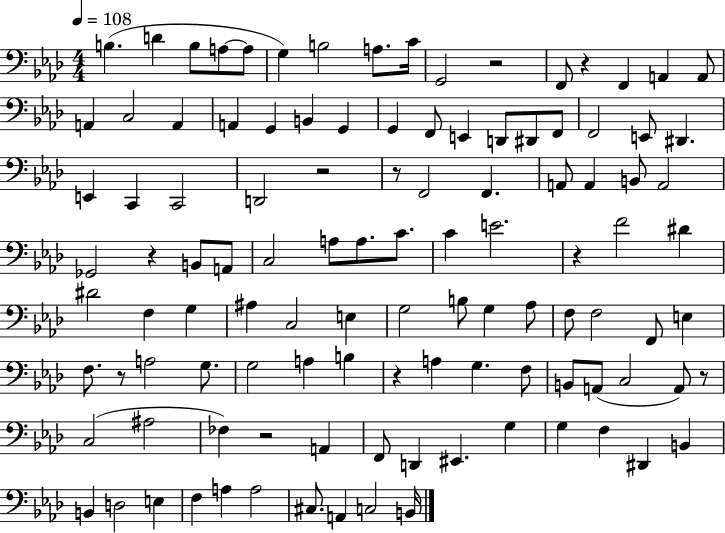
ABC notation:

X:1
T:
M:4/4
L:1/8
Q:1/4=108
K:Ab clef=bass
(=B,3 =D2 =B, =A,- =A, | G,2) =B,4 =A,3/2 C/2 | G,,4 z4 | F,, z2 F,,2 =A,,2 =A,, |
=A,,2 C,4 =A,,2 | =A,,2 G,,2 =B,,2 G,,2 | G,,2 F,, =E,,2 =D,, ^D,, F,, | F,,4 =E,, ^D,,3 |
=E,,2 C,,2 C,,4 | =D,,4 z4 | z F,,4 F,,3 | =A,, =A,,2 =B,, =A,,4 |
_G,,4 z2 =B,, =A,, | C,4 =A, =A,3/2 C3/2 | C2 =E6 | z2 F4 ^D2 |
^D4 F,2 G,2 | ^A,2 C,4 =E,2 | G,4 =B, G,2 A, | F, F,4 F,, =E,2 |
F,3/2 z =A,4 G,3/2 | G,4 =A,2 =B,2 | z2 =A,2 G,3 F, | =B,, (=A,, C,4 =A,,) z |
(C,4 ^A,4 | _F,2) z4 =A,,2 | F,, =D,,2 ^E,,3 G,2 | G,2 F,2 ^D,,2 =B,,2 |
=B,,2 =D,4 =E,2 | F,2 =A,2 =A,4 | ^C,3/2 =A,,2 =C,4 =B,,/2 |]